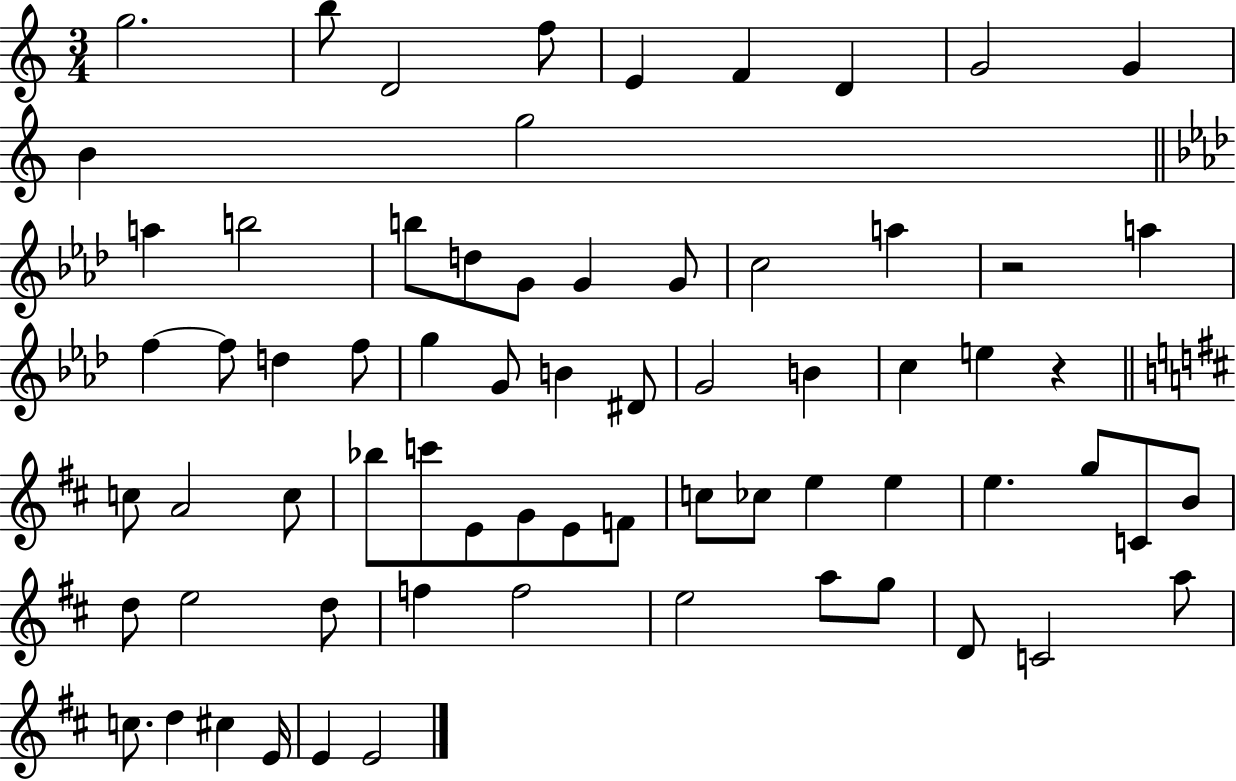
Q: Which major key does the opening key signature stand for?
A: C major